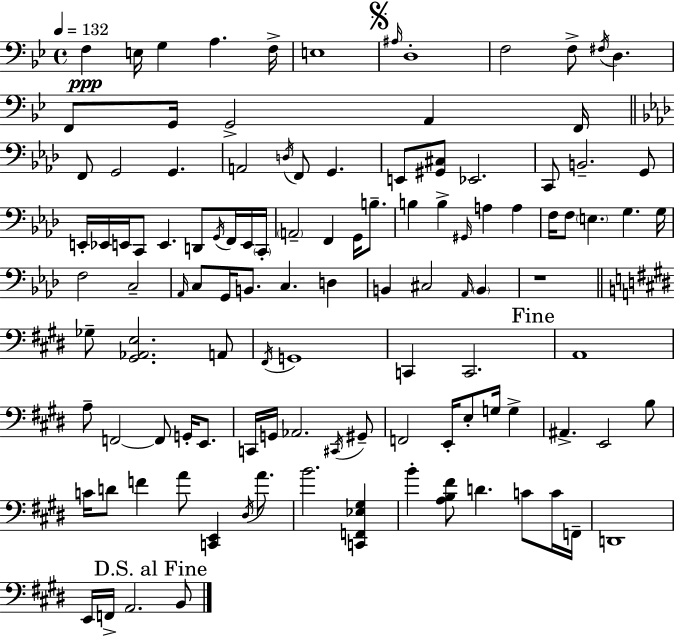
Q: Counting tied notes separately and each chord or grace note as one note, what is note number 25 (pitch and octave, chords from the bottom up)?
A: E2